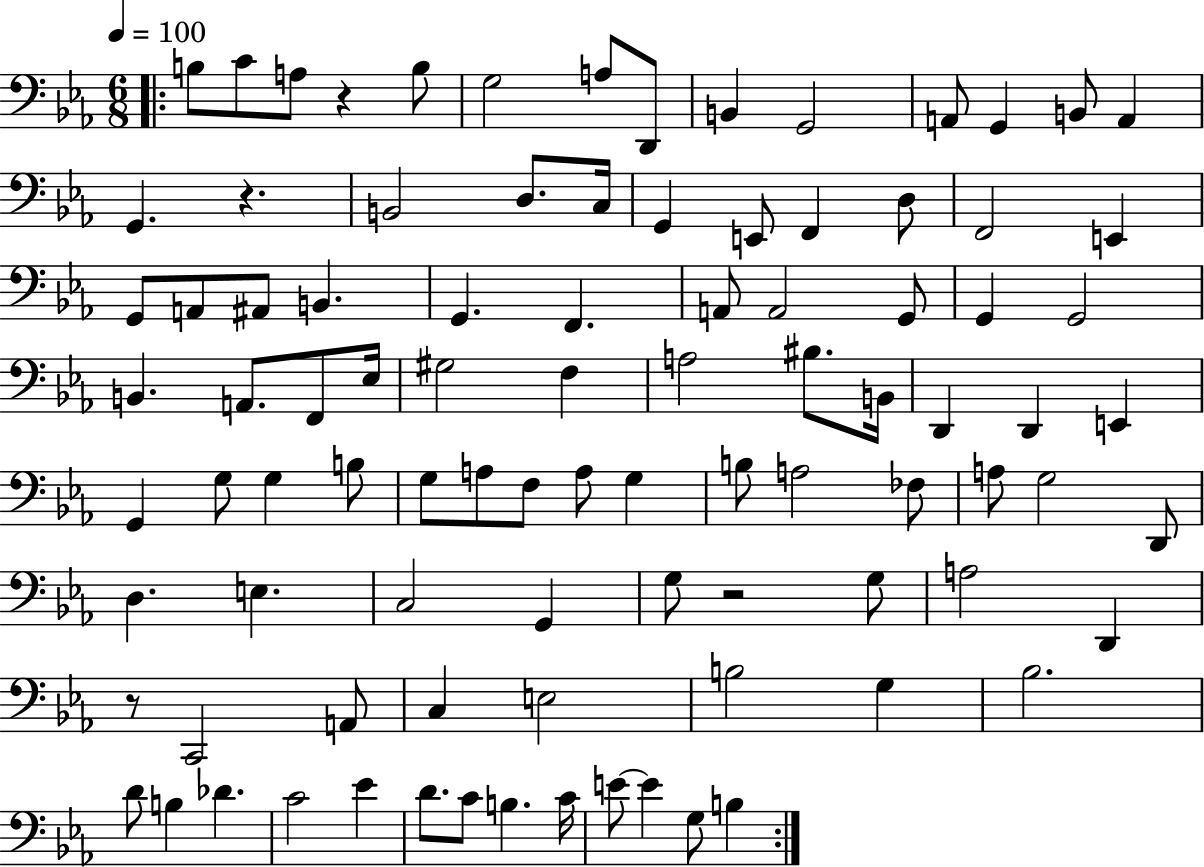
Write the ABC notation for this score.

X:1
T:
M:6/8
L:1/8
Q:1/4=100
K:Eb clef=bass
|: =B, C =A, z2 =B, | G,4 =A, D,, | =B,,2 G,,4 | =A,, G,,2 =B,, =A,,2 |
G,,3 z3 | =B,,4 D,3/2 C,/2 | G,,2 =E,, F,,2 D, | F,,4 =E,,2 |
G,, =A,, ^A,, =B,,3 | G,,3 F,,3 | =A,, =A,,4 G,, | G,,2 G,,4 |
=B,,3 =A,,3/2 F,, E,/2 | ^G,4 F,2 | =A,4 ^B,3/2 =B,,/2 | D,,2 D,,2 =E,,2 |
G,,2 G, G,2 =B, | G, =A, F, =A, G,2 | =B, =A,4 _F, | =A, G,4 D,, |
D,3 =E,3 | C,4 G,,2 | G, z4 G, | =A,4 D,,2 |
z C,,4 =A,, | C,2 =E,4 | =B,4 G,2 | B,6 |
D =B,2 _D3 | C4 E2 | D3/2 C =B,3 C/2 | =E- =E2 G, =B,2 :|